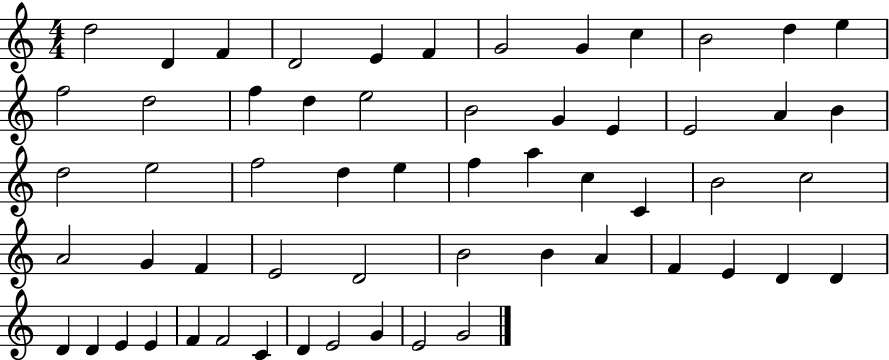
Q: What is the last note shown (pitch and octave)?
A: G4